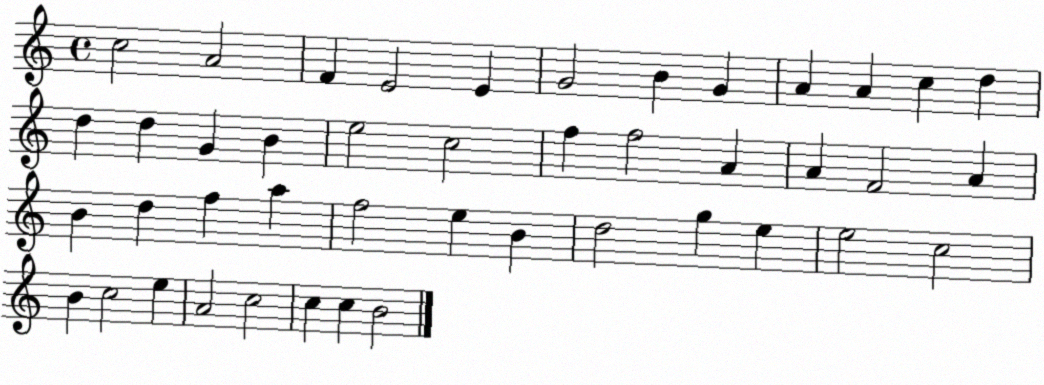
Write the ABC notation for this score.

X:1
T:
M:C
L:1/8
K:C
c4 A4 | F2 E4 E2 | G4 B2 G2 | A2 A2 c2 d2 |
d2 d2 G2 B2 | e4 c4 | f2 f4 A2 | A2 F4 A2 |
B2 d2 f2 a2 | f4 e2 B2 | d4 g2 e2 | e4 c4 |
B2 c4 e2 | A4 c4 | c2 c2 B4 |]